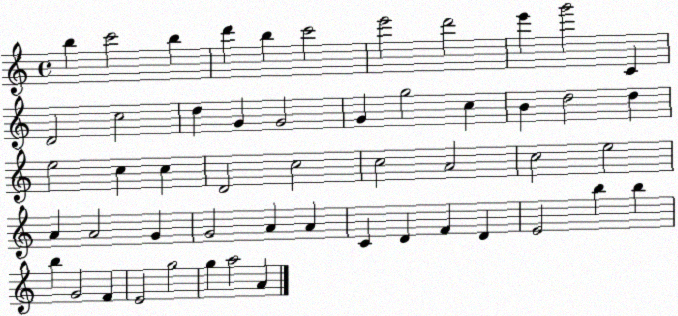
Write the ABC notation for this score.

X:1
T:
M:C
L:1/8
K:C
b2 c'4 b2 | d'2 b2 c'4 | e'4 d'4 | e'2 g'4 C2 |
D4 c4 | d2 G2 G4 | G2 g4 c2 | B2 d4 d2 |
e4 c2 c2 | D4 c4 | c4 A4 | c4 e4 |
A2 A4 G2 | G4 A2 A2 | C2 D2 F2 D2 | E4 b2 b2 |
b2 G4 F2 | E4 g4 | g2 a4 A2 |]